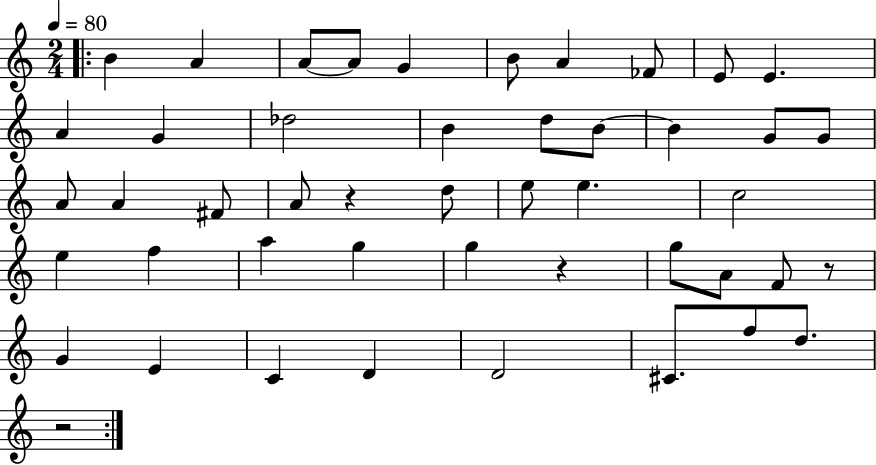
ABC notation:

X:1
T:
M:2/4
L:1/8
Q:1/4=80
K:C
|: B2 A2 | A- A G2 | B A2 _F | E E3 |
A2 G2 | _d4 | B2 d B- | B2 G G |
A A2 ^F | A z2 d | e e3 | c4 |
e2 f2 | a2 g2 | g2 z2 | g A F z |
G2 E2 | C2 D2 | D4 | ^C3/2 f d3/2 |
z4 :|